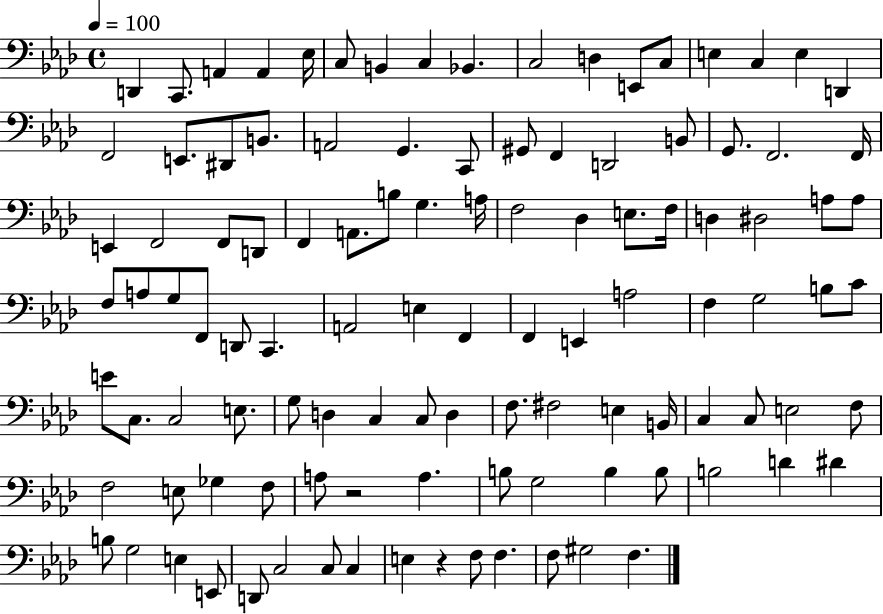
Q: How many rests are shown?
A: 2